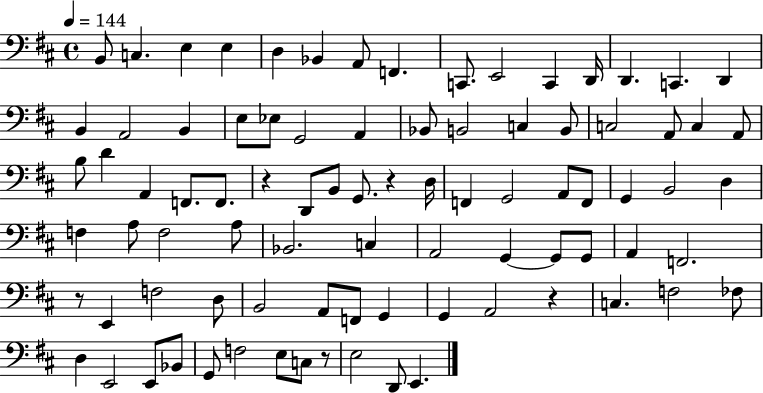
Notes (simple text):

B2/e C3/q. E3/q E3/q D3/q Bb2/q A2/e F2/q. C2/e. E2/h C2/q D2/s D2/q. C2/q. D2/q B2/q A2/h B2/q E3/e Eb3/e G2/h A2/q Bb2/e B2/h C3/q B2/e C3/h A2/e C3/q A2/e B3/e D4/q A2/q F2/e. F2/e. R/q D2/e B2/e G2/e. R/q D3/s F2/q G2/h A2/e F2/e G2/q B2/h D3/q F3/q A3/e F3/h A3/e Bb2/h. C3/q A2/h G2/q G2/e G2/e A2/q F2/h. R/e E2/q F3/h D3/e B2/h A2/e F2/e G2/q G2/q A2/h R/q C3/q. F3/h Fb3/e D3/q E2/h E2/e Bb2/e G2/e F3/h E3/e C3/e R/e E3/h D2/e E2/q.